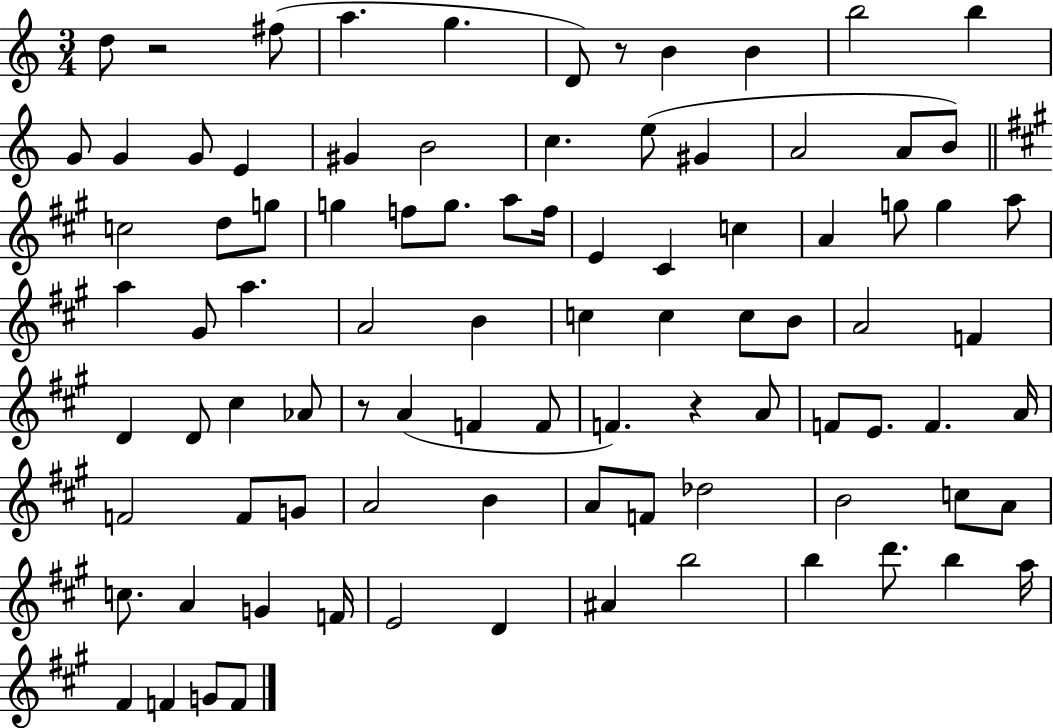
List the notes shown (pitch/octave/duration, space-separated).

D5/e R/h F#5/e A5/q. G5/q. D4/e R/e B4/q B4/q B5/h B5/q G4/e G4/q G4/e E4/q G#4/q B4/h C5/q. E5/e G#4/q A4/h A4/e B4/e C5/h D5/e G5/e G5/q F5/e G5/e. A5/e F5/s E4/q C#4/q C5/q A4/q G5/e G5/q A5/e A5/q G#4/e A5/q. A4/h B4/q C5/q C5/q C5/e B4/e A4/h F4/q D4/q D4/e C#5/q Ab4/e R/e A4/q F4/q F4/e F4/q. R/q A4/e F4/e E4/e. F4/q. A4/s F4/h F4/e G4/e A4/h B4/q A4/e F4/e Db5/h B4/h C5/e A4/e C5/e. A4/q G4/q F4/s E4/h D4/q A#4/q B5/h B5/q D6/e. B5/q A5/s F#4/q F4/q G4/e F4/e